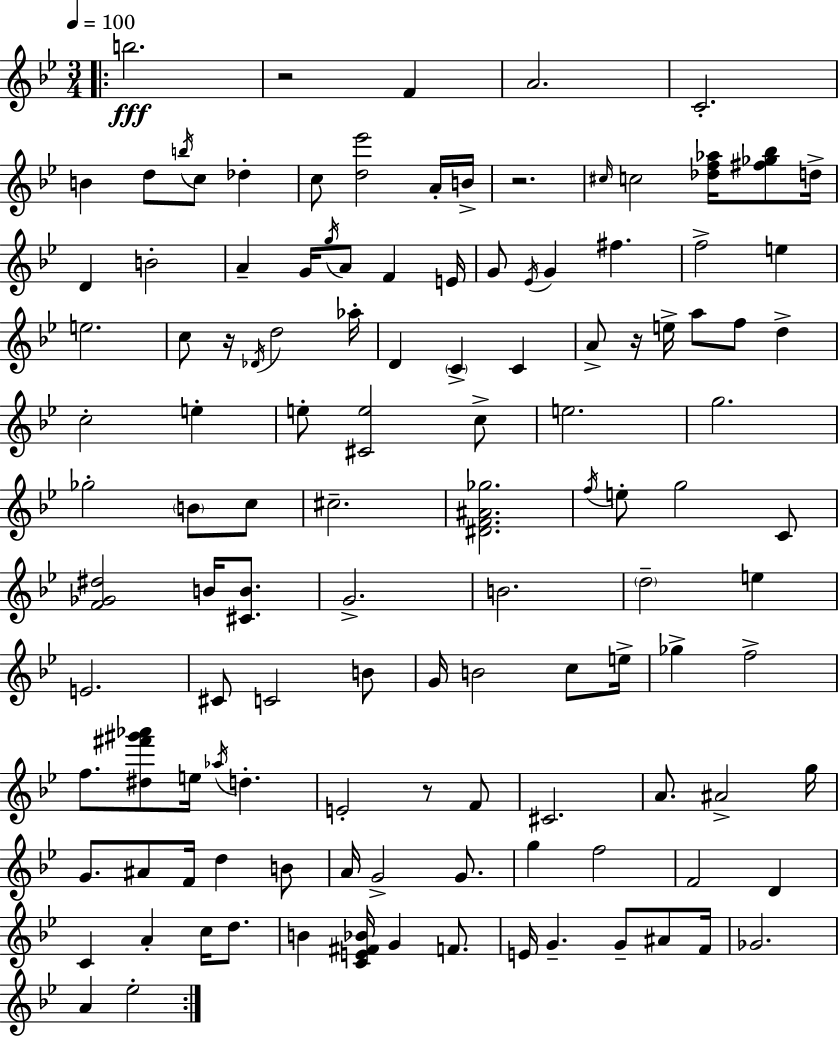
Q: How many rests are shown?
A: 5